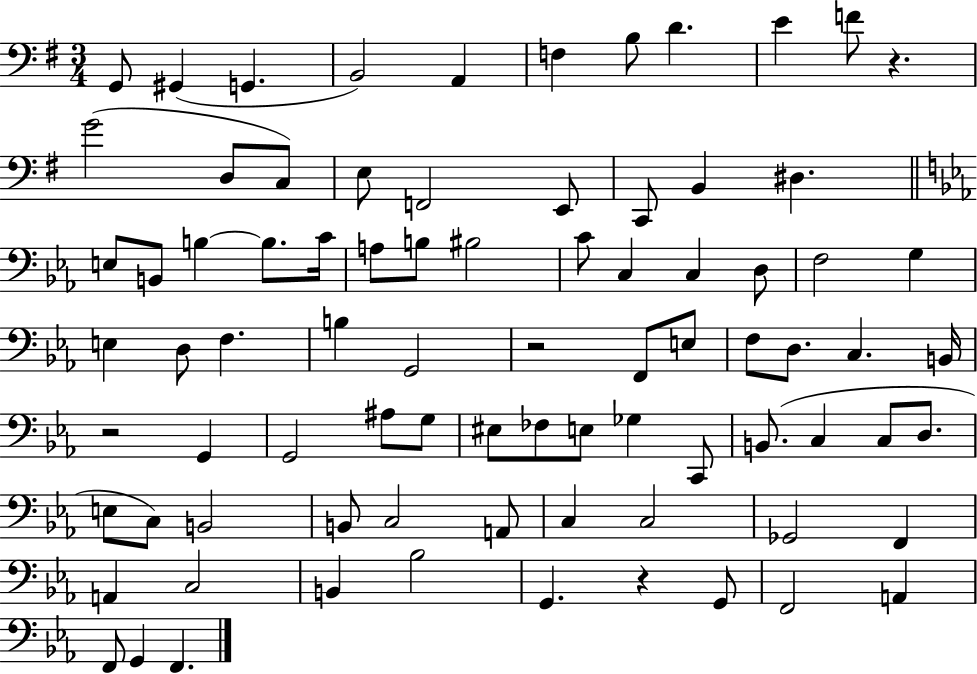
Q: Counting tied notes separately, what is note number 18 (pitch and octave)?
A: B2